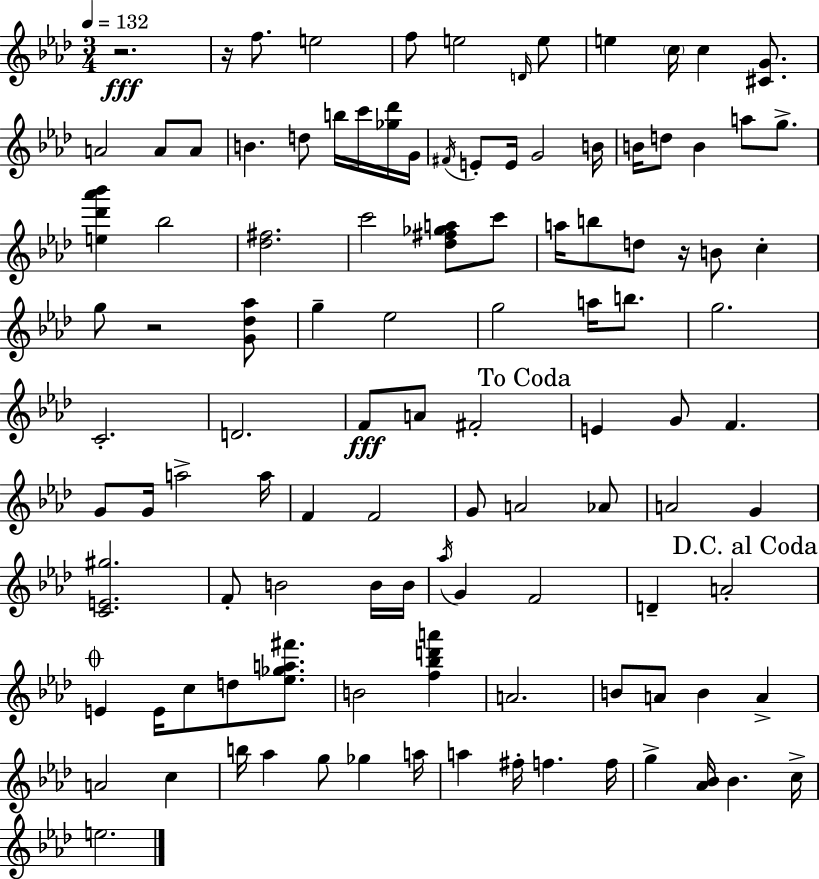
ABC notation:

X:1
T:
M:3/4
L:1/8
Q:1/4=132
K:Ab
!fff!z6 | z/2 f3/2 =e4 | f =e4 {=D/2} =e | =e2 c/2 c2 [^CG]3/2 |
=A4 =A =A | =B3 =d =b/2 c'/2 [_g_d']/2 =G/2 | {/^F/2} .=E =E/2 G4 =B/2 | =B/2 =d =B2 =a !accent!g3/2 |
[=ed'a'b']2 b4 | [d^f]6 | c'4 [d^f_g=a] c' | =a/2 =b =d z/2 =B .c2 |
g z4 [Gda] | !tenuto!g2 e4 | g4 =a/2 =b3/2 | g6 |
.C6 | =D6 | !fff!F =A .^F4 "^To Coda"| =E2 G F3 |
G G/2 !accent!=a4 =a/2 | F2 F4 | G =A4 _A | =A4 G2 |
[C=E^g]6 | .F =B4 =B/2 =B/2 | {/a/2} G2 F4 | !tenuto!=D2 .=A4 "^D.C. al Coda"|
!coda!=E2 =E/2 c =d [_e_g=a^f']3/2 | =B4 [f_b=d'=a']2 | =A6 | =B =A =B2 !accent!=A2 |
=A4 c2 | =b/2 a2 g _g2 =a/2 | =a2 .^f/2 =f3 =f/2 | !accent!g2 [AB]/2 B3 !accent!c/2 |
=e6 |]